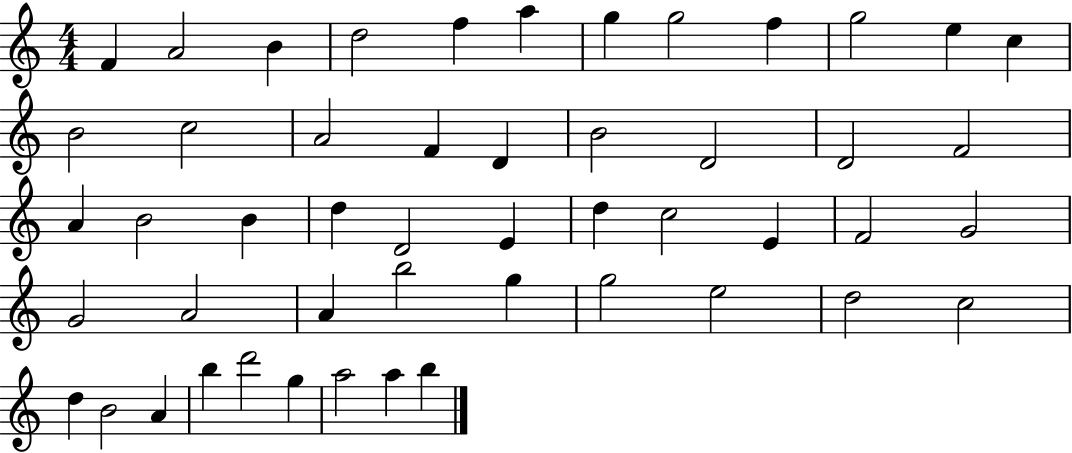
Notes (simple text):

F4/q A4/h B4/q D5/h F5/q A5/q G5/q G5/h F5/q G5/h E5/q C5/q B4/h C5/h A4/h F4/q D4/q B4/h D4/h D4/h F4/h A4/q B4/h B4/q D5/q D4/h E4/q D5/q C5/h E4/q F4/h G4/h G4/h A4/h A4/q B5/h G5/q G5/h E5/h D5/h C5/h D5/q B4/h A4/q B5/q D6/h G5/q A5/h A5/q B5/q